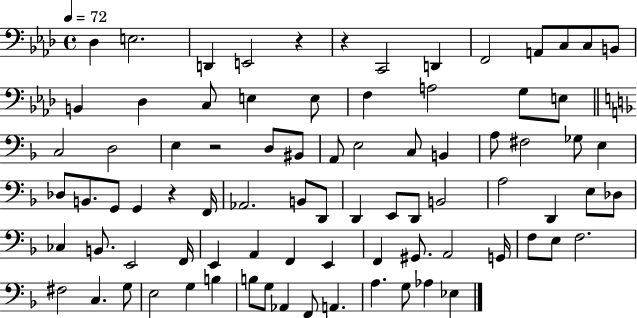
Db3/q E3/h. D2/q E2/h R/q R/q C2/h D2/q F2/h A2/e C3/e C3/e B2/e B2/q Db3/q C3/e E3/q E3/e F3/q A3/h G3/e E3/e C3/h D3/h E3/q R/h D3/e B#2/e A2/e E3/h C3/e B2/q A3/e F#3/h Gb3/e E3/q Db3/e B2/e. G2/e G2/q R/q F2/s Ab2/h. B2/e D2/e D2/q E2/e D2/e B2/h A3/h D2/q E3/e Db3/e Cb3/q B2/e. E2/h F2/s E2/q A2/q F2/q E2/q F2/q G#2/e. A2/h G2/s F3/e E3/e F3/h. F#3/h C3/q. G3/e E3/h G3/q B3/q B3/e G3/e Ab2/q F2/e A2/q. A3/q. G3/e Ab3/q Eb3/q